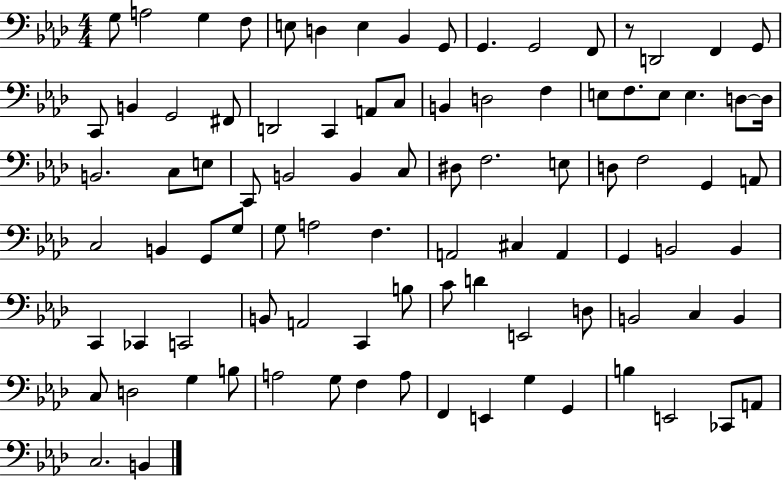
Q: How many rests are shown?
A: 1